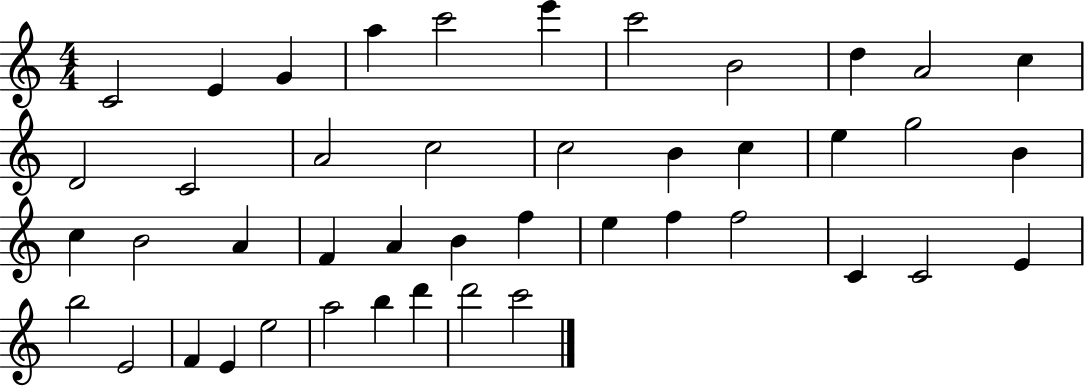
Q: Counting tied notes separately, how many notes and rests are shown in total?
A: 44